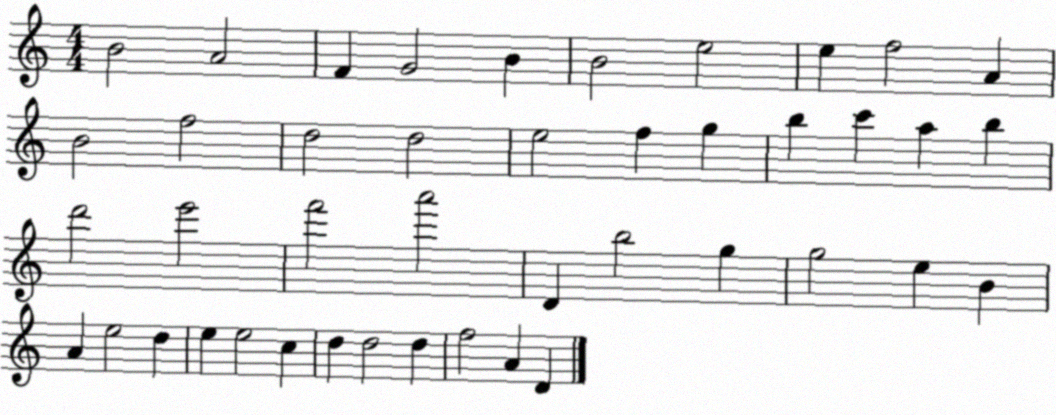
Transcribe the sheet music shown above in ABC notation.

X:1
T:
M:4/4
L:1/8
K:C
B4 A4 | F2 G4 B2 | B4 e4 | e2 f4 A2 |
B4 f4 | d4 d4 | e4 f2 g2 | b2 c'2 a2 b2 |
d'4 e'4 | f'4 a'4 | D2 b4 g2 | g4 e2 B2 |
A2 e4 d2 | e2 e4 c2 | d2 d4 d2 | f4 A2 D2 |]